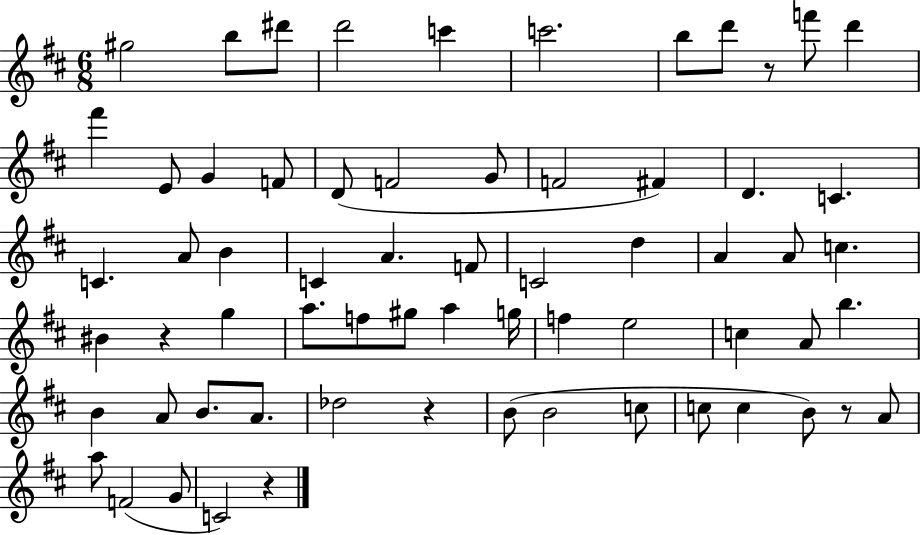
G#5/h B5/e D#6/e D6/h C6/q C6/h. B5/e D6/e R/e F6/e D6/q F#6/q E4/e G4/q F4/e D4/e F4/h G4/e F4/h F#4/q D4/q. C4/q. C4/q. A4/e B4/q C4/q A4/q. F4/e C4/h D5/q A4/q A4/e C5/q. B#4/q R/q G5/q A5/e. F5/e G#5/e A5/q G5/s F5/q E5/h C5/q A4/e B5/q. B4/q A4/e B4/e. A4/e. Db5/h R/q B4/e B4/h C5/e C5/e C5/q B4/e R/e A4/e A5/e F4/h G4/e C4/h R/q